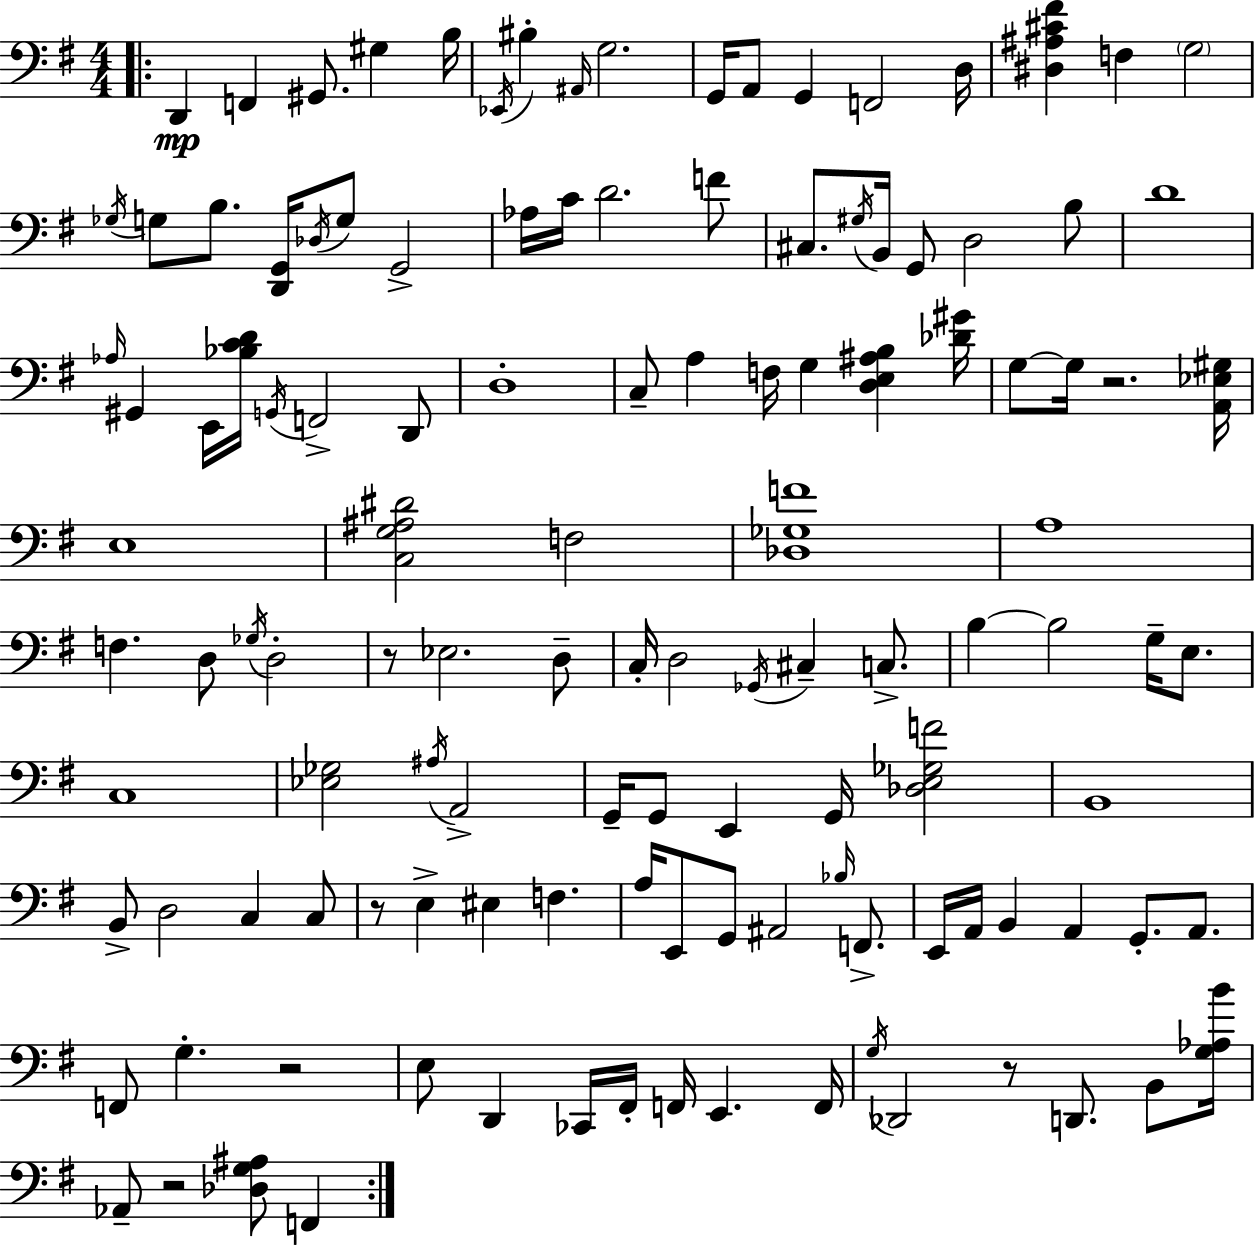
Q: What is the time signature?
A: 4/4